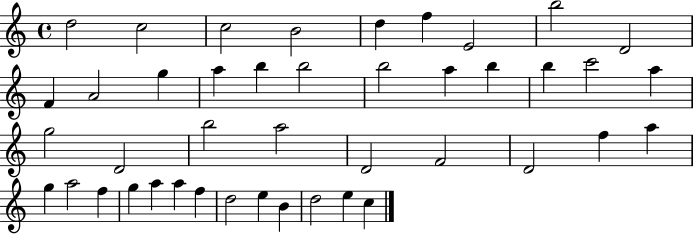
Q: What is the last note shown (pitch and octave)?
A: C5